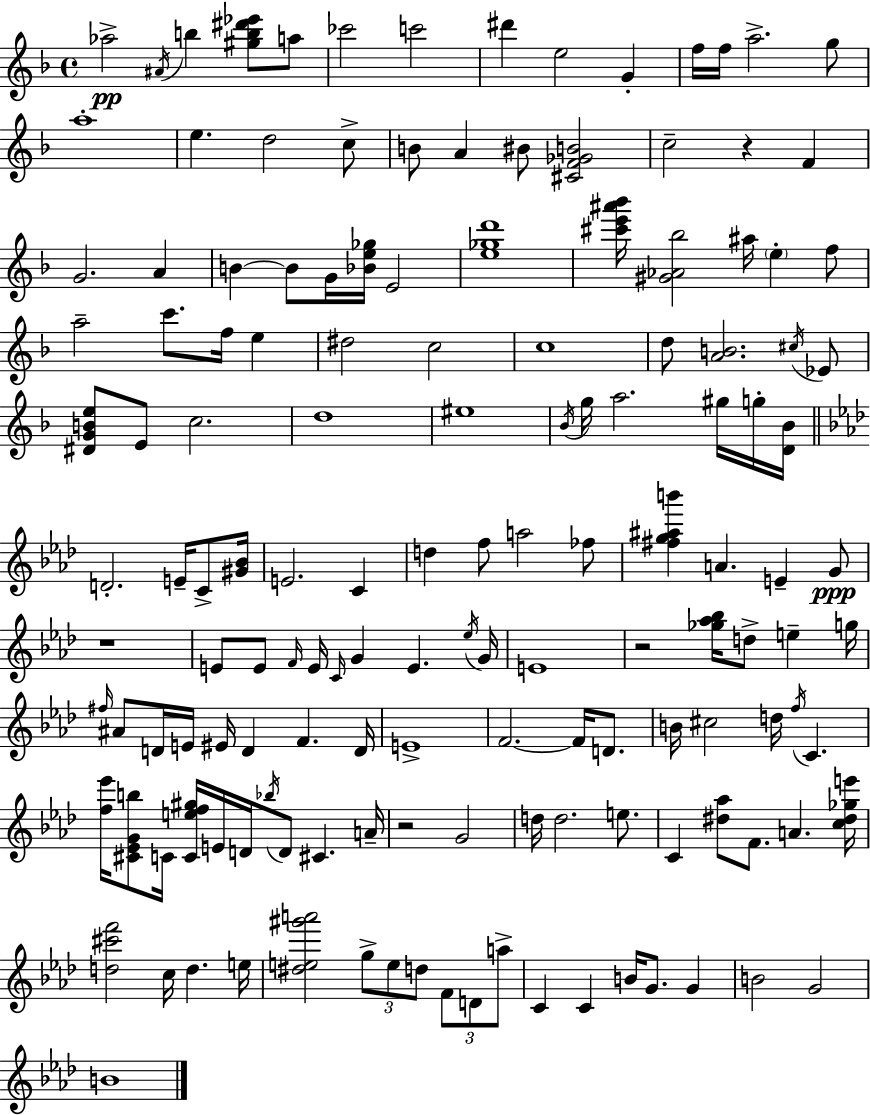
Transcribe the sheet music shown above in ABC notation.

X:1
T:
M:C
L:1/8
K:F
!pp!!accent!_a4 {/^A/2} =b2 [^g=b^d'_e'] =a | _c'4 =c'4 | ^d'2 e4 .G2 | f/2 f/2 !accent!a6 g |
.a8 | e3 d4 !accent!c | =B A2 ^B [^CF_G=B]4 | !tenuto!c4 z2 F2 |
G6 A2 | =B2- =B G/2 [_Be_g]/2 E4 | [e_gd']8 | [^c'e'^a'b']/2 [^G_Ab]4 ^a/2 .e2 f |
!tenuto!a4 c'3/2 f/2 e2 | ^d4 c4 | c8 | d [A=B]6 {/^c/2} _E |
[^DG=Be] E c6 | d8 | ^e8 | {/B/2} g/2 a6 ^g/2 .=g/2 [DB]/2 ||
K:Ab
.=D6 !tenuto!=E/2 !accent!C [^GB]/2 | =E6 C2 | =d2 f =a4 _f | [^fg^a=b']2 =A3 !tenuto!=E2 !ppp!G |
z8 | =E =E {F/2} =E/2 {C/2} G2 =E3 {/_e/2} G/2 | =E8 | z4 [_gab]/2 !accent!=d !tenuto!=e2 =g/2 |
{^f/2} ^A =D/2 =E/2 ^E/2 =D2 =F3 =D/2 | !accent!=E8 | F6- F/2 =D3/2 | =B/2 ^c4 =d/2 {/f/2} =C3 |
[fe']/2 [^CEG=b] =C/2 [=C=ef^g]/2 =E/2 =D/2 {/_b/2} =D ^C3 !tenuto!=A/2 | z4 G4 | =d/2 =d6 =e3/2 | C2 [^da] F3/2 =A3 [c^d_g=e']/2 |
[=d^c'f']4 =c/2 =d3 =e/2 | [^d=e^g'=a']4 (3!accent!=g =e =d (3F =D !accent!=a | C2 C2 =B/2 G3/2 G2 | =B4 G4 |
=B8 |]